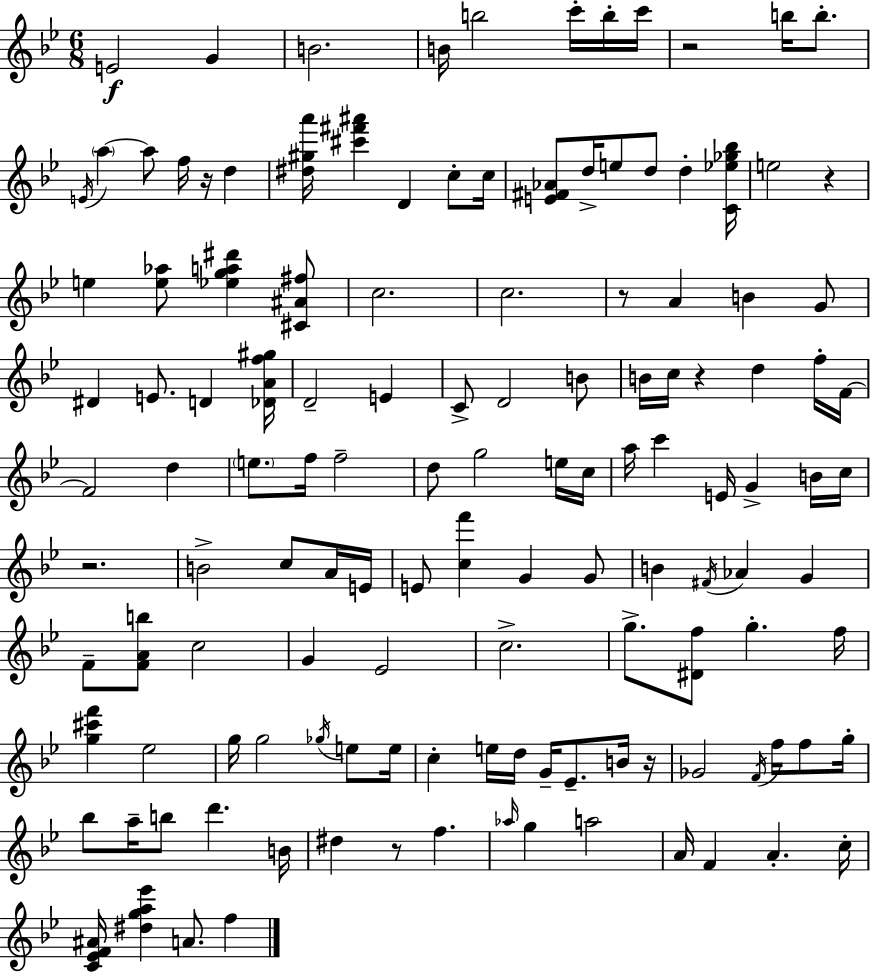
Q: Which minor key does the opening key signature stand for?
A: G minor